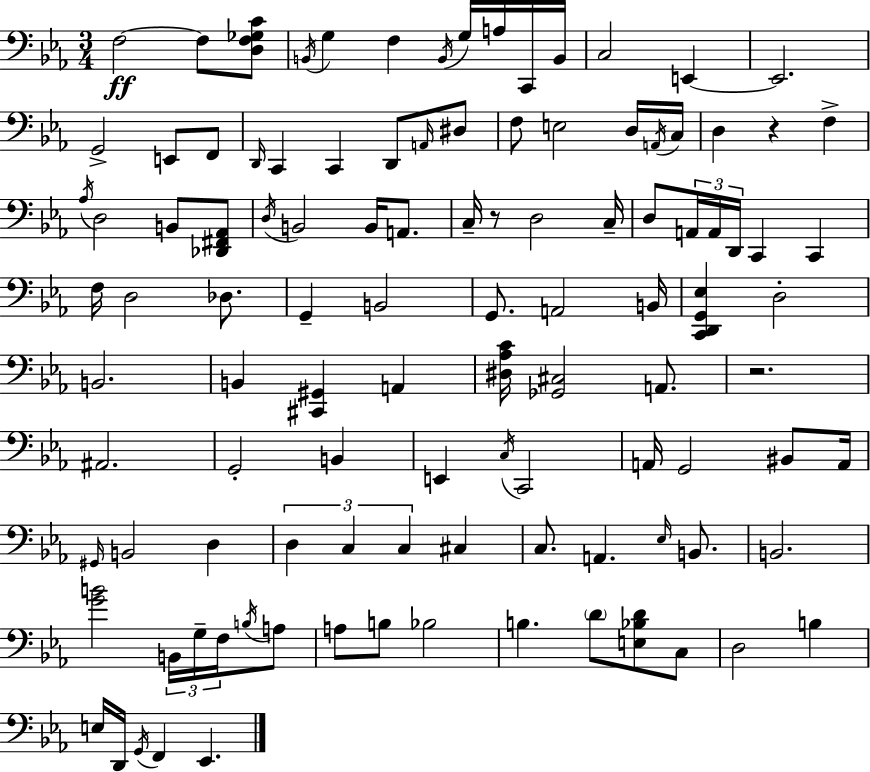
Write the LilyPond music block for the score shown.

{
  \clef bass
  \numericTimeSignature
  \time 3/4
  \key ees \major
  f2~\ff f8 <d f ges c'>8 | \acciaccatura { b,16 } g4 f4 \acciaccatura { b,16 } g16 a16 c,16 b,16 | c2 e,4~ | e,2. | \break g,2-> e,8 f,8 | \grace { d,16 } c,4 c,4 d,8 \grace { a,16 } dis8 | f8 e2 d16 \acciaccatura { a,16 } c16 | d4 r4 f4-> | \break \acciaccatura { aes16 } d2 b,8 <des, fis, aes,>8 | \acciaccatura { d16 } b,2 b,16 a,8. | c16-- r8 d2 c16-- | d8 \tuplet 3/2 { a,16 a,16 d,16 } c,4 c,4 | \break f16 d2 des8. | g,4-- b,2 | g,8. a,2 b,16 | <c, d, g, ees>4 d2-. | \break b,2. | b,4 <cis, gis,>4 a,4 | <dis aes c'>16 <ges, cis>2 a,8. | r2. | \break ais,2. | g,2-. b,4 | e,4 \acciaccatura { c16 } c,2 | a,16 g,2 bis,8 a,16 | \break \grace { gis,16 } b,2 d4 | \tuplet 3/2 { d4 c4 c4 } cis4 | c8. a,4. \grace { ees16 } b,8. | b,2. | \break <g' b'>2 \tuplet 3/2 { b,16 g16-- f16 } \acciaccatura { b16 } a8 | a8 b8 bes2 | b4. \parenthesize d'8 <e bes d'>8 c8 | d2 b4 | \break e16 d,16 \acciaccatura { g,16 } f,4 ees,4. | \bar "|."
}